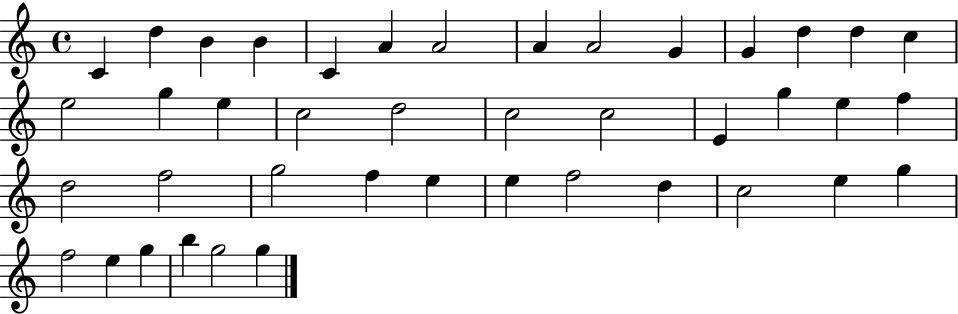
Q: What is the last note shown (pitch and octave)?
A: G5